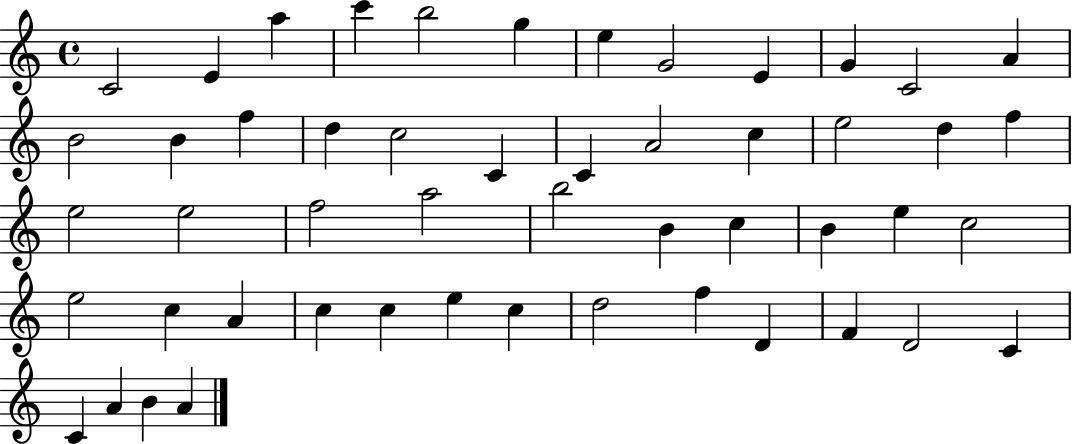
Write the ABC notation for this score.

X:1
T:
M:C
L:1/8
K:C
C4 E2 a2 | c'2 b4 g2 | e2 G4 E2 | G2 C4 A2 |
B4 B2 f2 | d2 c4 C2 | C2 A4 c2 | e4 d2 f2 |
e4 e4 | f4 a4 | b4 B2 c2 | B2 e2 c4 |
e4 c2 A2 | c2 c2 e2 c2 | d4 f2 D2 | F2 D4 C2 |
C2 A2 B2 A2 |]